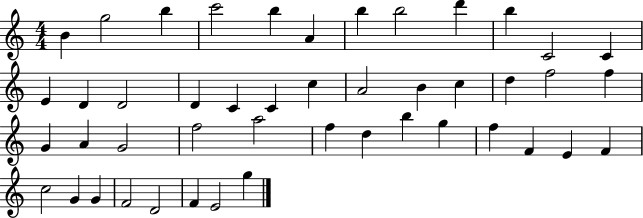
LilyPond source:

{
  \clef treble
  \numericTimeSignature
  \time 4/4
  \key c \major
  b'4 g''2 b''4 | c'''2 b''4 a'4 | b''4 b''2 d'''4 | b''4 c'2 c'4 | \break e'4 d'4 d'2 | d'4 c'4 c'4 c''4 | a'2 b'4 c''4 | d''4 f''2 f''4 | \break g'4 a'4 g'2 | f''2 a''2 | f''4 d''4 b''4 g''4 | f''4 f'4 e'4 f'4 | \break c''2 g'4 g'4 | f'2 d'2 | f'4 e'2 g''4 | \bar "|."
}